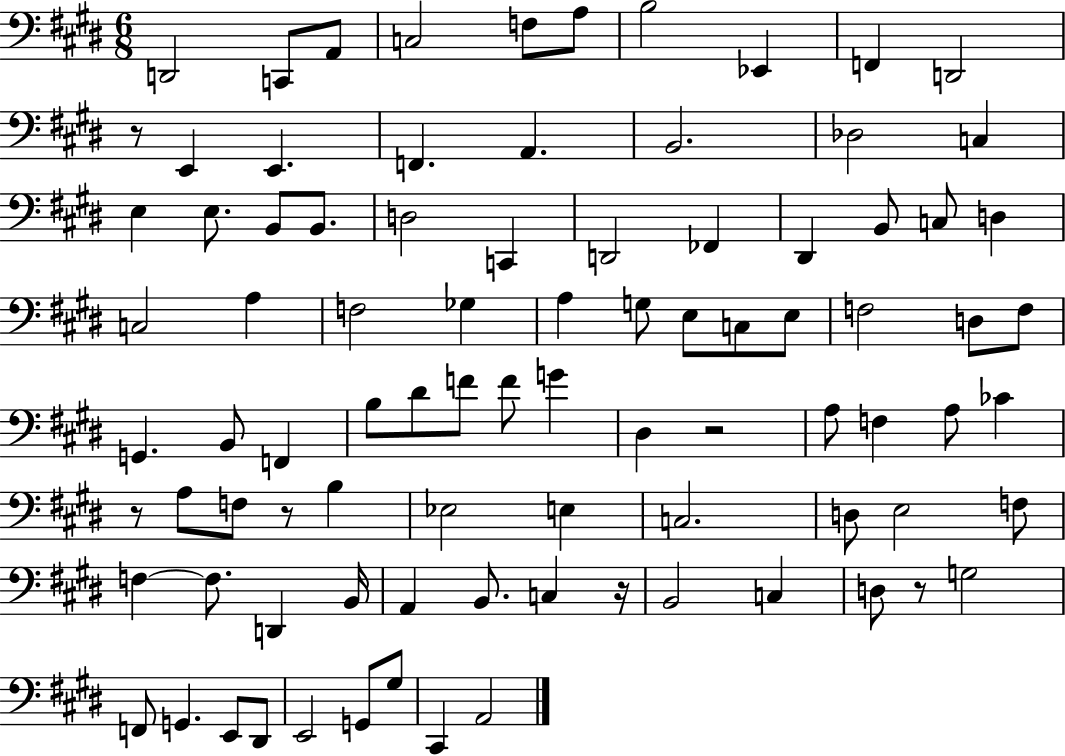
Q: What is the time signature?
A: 6/8